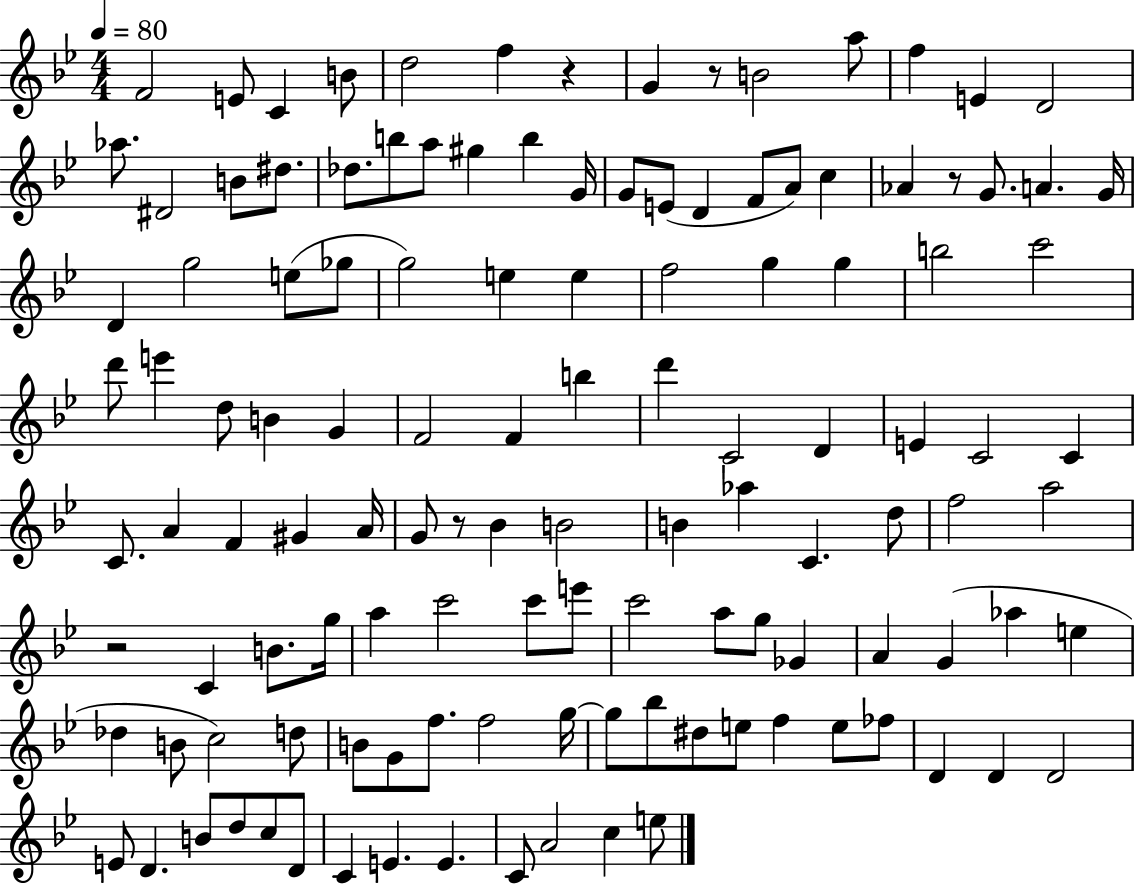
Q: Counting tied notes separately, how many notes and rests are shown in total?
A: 124